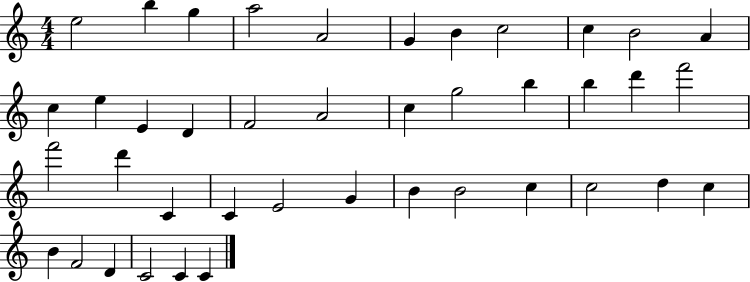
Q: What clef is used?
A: treble